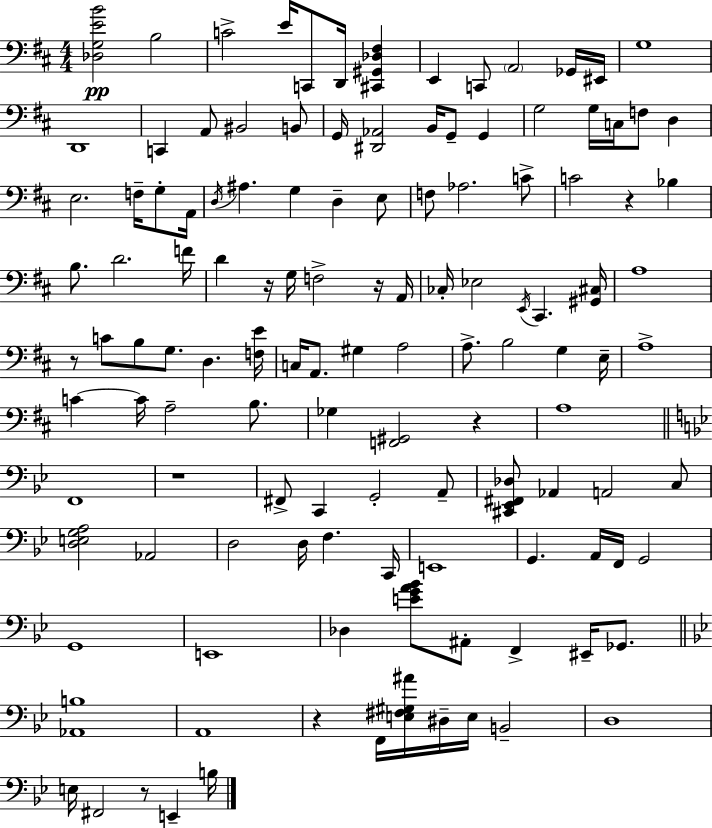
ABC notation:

X:1
T:
M:4/4
L:1/8
K:D clef=bass
!pp![_D,G,EB]4 B,4 | !accent!=C4 E/2 =C,, D,,/2 [^C,,^G,,_D,F,]2 | E,,2 =C,, A,,4 _G,,/2 ^E,,/2 | G,8 |
D,,8 | =C,,2 A,, ^B,,4 =B,, | G,,/2 [^D,,_A,,]4 B,,/2 !tenuto!G,, G,,2 | G,4 G,/2 =C,/2 =F, D,2 |
E,6 !tenuto!=F,/2 .G, A,,/2 | {/D,/2} ^A,3 G,2 !tenuto!D,2 E, | =F, _A,6 !accent!=C | =C4 z2 _B,2 |
B,3/2 D6 =F/2 | D2 z/2 G,/2 !accent!=F,4 z/2 A,,/2 | ._C,/2 _E,4 {/=E,,/2} ^C,,3 [^G,,^C,]/2 | A,8 |
z =C B, G,3/2 D,3 [=F,E]/2 | =C,/2 A,,3/2 ^G,2 A,4 | !accent!A,3/2 B,4 G,2 !tenuto!E,/2 | !accent!A,8 |
=C2- =C/2 !tenuto!A,4 B,3/2 | _G,2 [=F,,^G,,]4 z2 | A,8 ||
K:Bb clef=bass
F,,8 | z8 | !accent!^F,, C,,2 .G,,4 !tenuto!A,, | [^C,,E,,^F,,_D,] _A,,2 =A,,4 =C, |
[D,=E,G,A,]4 _A,,4 | D,4 D,/2 F,3 C,,/2 | =E,,8 | G,,3 A,,/2 F,,/2 G,,4 |
G,,8 | =E,,8 | _D,2 [=EGAB] .^A,, !accent!F,,2 !tenuto!^E,,/2 _G,,3/2 ||
K:Bb clef=bass
[_A,,=B,]8 | A,,8 | z2 F,,/2 [=E,^F,^G,^A]/2 !tenuto!^D,/2 =E,/2 !tenuto!=B,,4 | D,8 |
=E,/2 ^F,,4 z !tenuto!=E,,2 =B,/2 |]